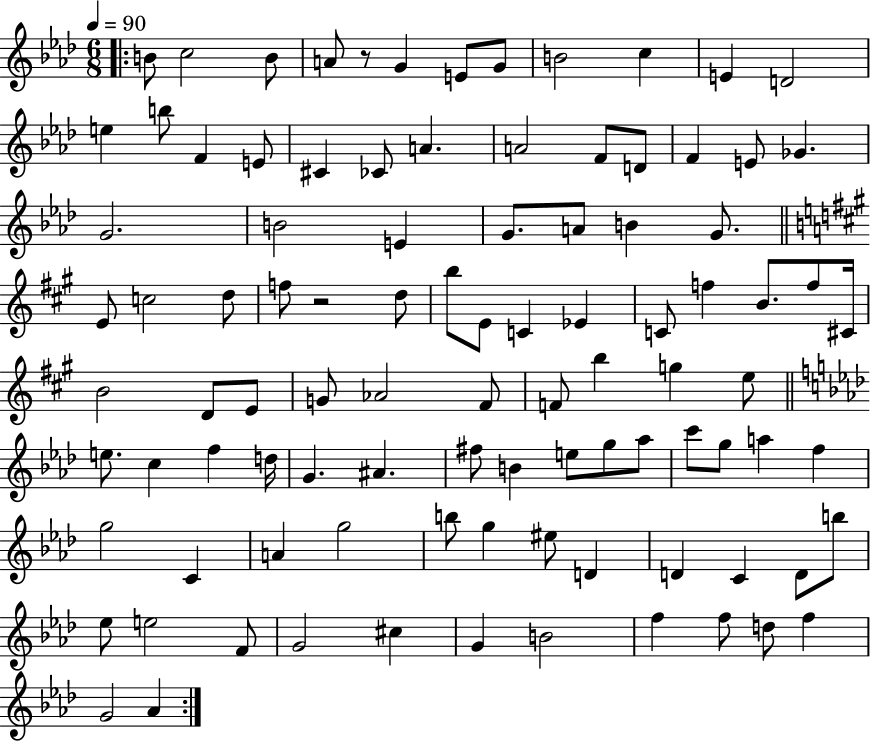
B4/e C5/h B4/e A4/e R/e G4/q E4/e G4/e B4/h C5/q E4/q D4/h E5/q B5/e F4/q E4/e C#4/q Cb4/e A4/q. A4/h F4/e D4/e F4/q E4/e Gb4/q. G4/h. B4/h E4/q G4/e. A4/e B4/q G4/e. E4/e C5/h D5/e F5/e R/h D5/e B5/e E4/e C4/q Eb4/q C4/e F5/q B4/e. F5/e C#4/s B4/h D4/e E4/e G4/e Ab4/h F#4/e F4/e B5/q G5/q E5/e E5/e. C5/q F5/q D5/s G4/q. A#4/q. F#5/e B4/q E5/e G5/e Ab5/e C6/e G5/e A5/q F5/q G5/h C4/q A4/q G5/h B5/e G5/q E#5/e D4/q D4/q C4/q D4/e B5/e Eb5/e E5/h F4/e G4/h C#5/q G4/q B4/h F5/q F5/e D5/e F5/q G4/h Ab4/q